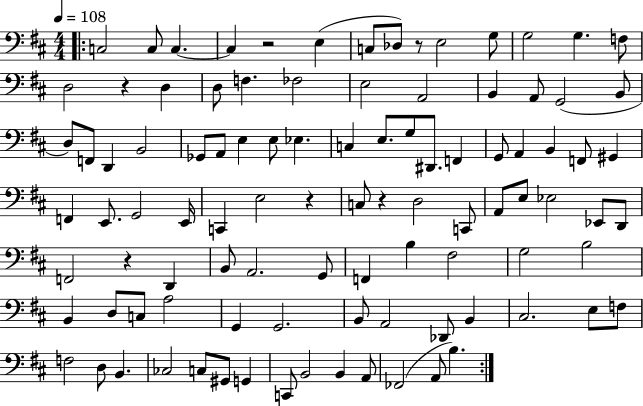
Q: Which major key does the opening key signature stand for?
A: D major